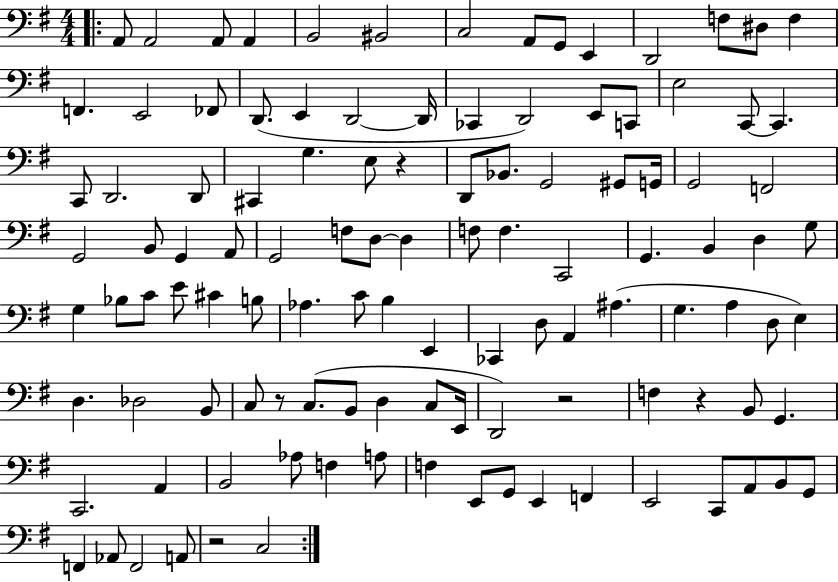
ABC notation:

X:1
T:
M:4/4
L:1/8
K:G clef=bass
|: A,, A,,4 A,, A,,2 | B,,4 ^B,,4 | C,4 A,, G,, E,,2 | D,,4 =F, ^D, =F,2 |
=F,,3 E,,4 _F,, | (D,,3/2 E,,2 D,,4- D,,/2 | _C,,2 D,,4) E,, =C,, | E,4 C,,- C,,3 |
C,, D,,6 D,, | ^C,,2 G,3 E, z2 | D,, _B,,3/2 G,,4 ^G,, =G,,/2 | G,,4 =F,,4 |
G,,4 B,, G,,2 A,, | G,,4 =F, D,- D,2 | =F, =F,3 C,,4 | G,,3 B,,2 D,2 G, |
G,2 _B, C E ^C2 =B, | _A,3 C B,2 E,,2 | _C,,2 D, A,,2 (^A,3 | G,3 A,2 D, E,2) |
D,3 _D,4 B,, | C, z (C,3/2 B,, D,2 C, E,,/2 | D,,4) z4 | =F,2 z2 B,, G,,3 |
C,,6 A,,2 | B,,4 _A, =F,2 =A, | =F,2 E,, G,, E,,2 =F,,2 | E,,4 C,, A,, B,, G,, |
=F,,2 _A,, =F,,4 =A,, | z4 C,4 :|